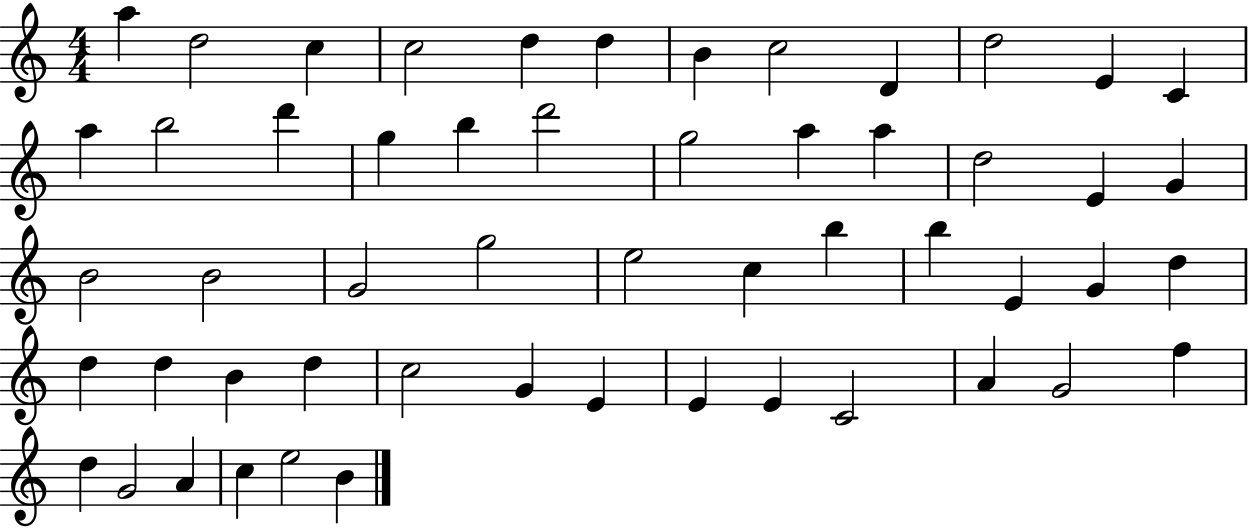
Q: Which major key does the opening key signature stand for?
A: C major